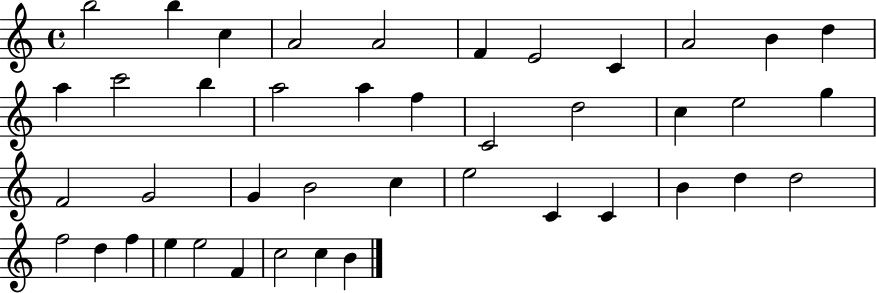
X:1
T:
M:C
L:1/8
K:C
b4 b2 c2 | A4 A4 | F2 E4 C2 | A4 B2 d2 |
a2 c'4 b2 | a4 a2 f2 | C4 d4 | c2 e4 g2 |
F4 G4 | G2 B4 c2 | e4 C2 C2 | B2 d2 d4 |
f4 d2 f2 | e2 e4 F2 | c4 c2 B2 |]